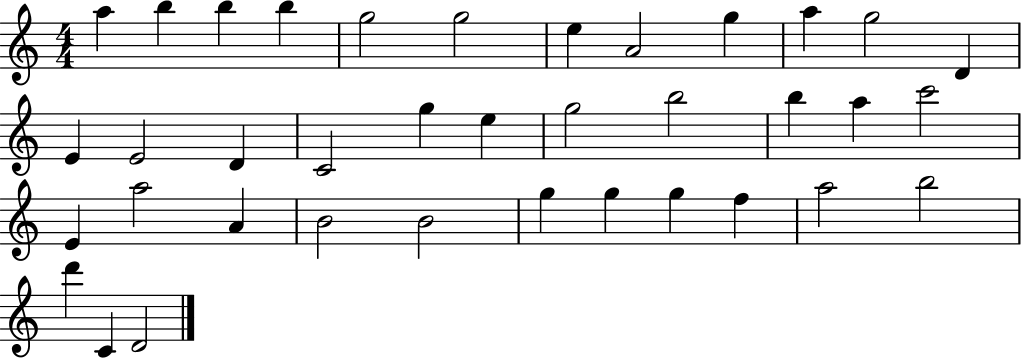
{
  \clef treble
  \numericTimeSignature
  \time 4/4
  \key c \major
  a''4 b''4 b''4 b''4 | g''2 g''2 | e''4 a'2 g''4 | a''4 g''2 d'4 | \break e'4 e'2 d'4 | c'2 g''4 e''4 | g''2 b''2 | b''4 a''4 c'''2 | \break e'4 a''2 a'4 | b'2 b'2 | g''4 g''4 g''4 f''4 | a''2 b''2 | \break d'''4 c'4 d'2 | \bar "|."
}